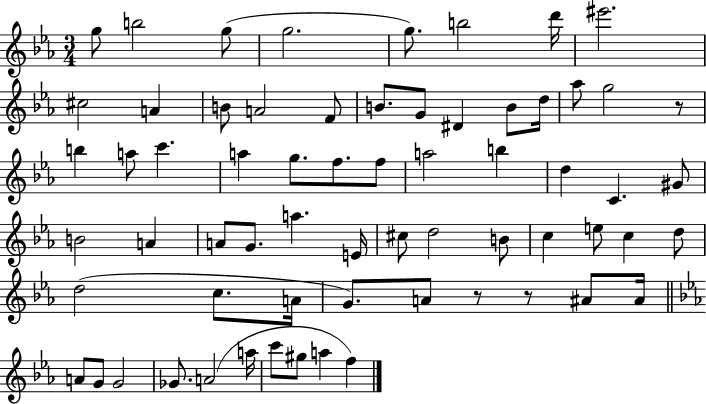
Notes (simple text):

G5/e B5/h G5/e G5/h. G5/e. B5/h D6/s E#6/h. C#5/h A4/q B4/e A4/h F4/e B4/e. G4/e D#4/q B4/e D5/s Ab5/e G5/h R/e B5/q A5/e C6/q. A5/q G5/e. F5/e. F5/e A5/h B5/q D5/q C4/q. G#4/e B4/h A4/q A4/e G4/e. A5/q. E4/s C#5/e D5/h B4/e C5/q E5/e C5/q D5/e D5/h C5/e. A4/s G4/e. A4/e R/e R/e A#4/e A#4/s A4/e G4/e G4/h Gb4/e. A4/h A5/s C6/e G#5/e A5/q F5/q